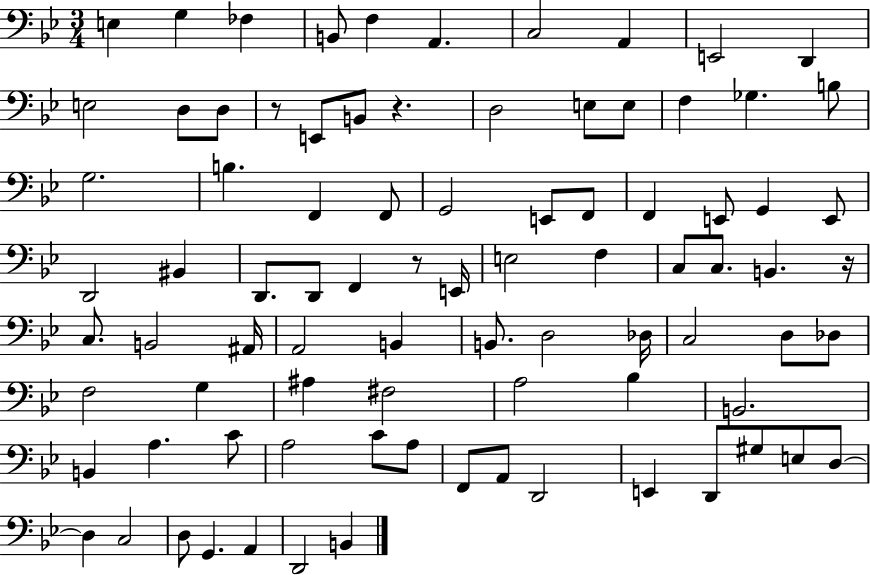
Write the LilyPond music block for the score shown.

{
  \clef bass
  \numericTimeSignature
  \time 3/4
  \key bes \major
  e4 g4 fes4 | b,8 f4 a,4. | c2 a,4 | e,2 d,4 | \break e2 d8 d8 | r8 e,8 b,8 r4. | d2 e8 e8 | f4 ges4. b8 | \break g2. | b4. f,4 f,8 | g,2 e,8 f,8 | f,4 e,8 g,4 e,8 | \break d,2 bis,4 | d,8. d,8 f,4 r8 e,16 | e2 f4 | c8 c8. b,4. r16 | \break c8. b,2 ais,16 | a,2 b,4 | b,8. d2 des16 | c2 d8 des8 | \break f2 g4 | ais4 fis2 | a2 bes4 | b,2. | \break b,4 a4. c'8 | a2 c'8 a8 | f,8 a,8 d,2 | e,4 d,8 gis8 e8 d8~ | \break d4 c2 | d8 g,4. a,4 | d,2 b,4 | \bar "|."
}